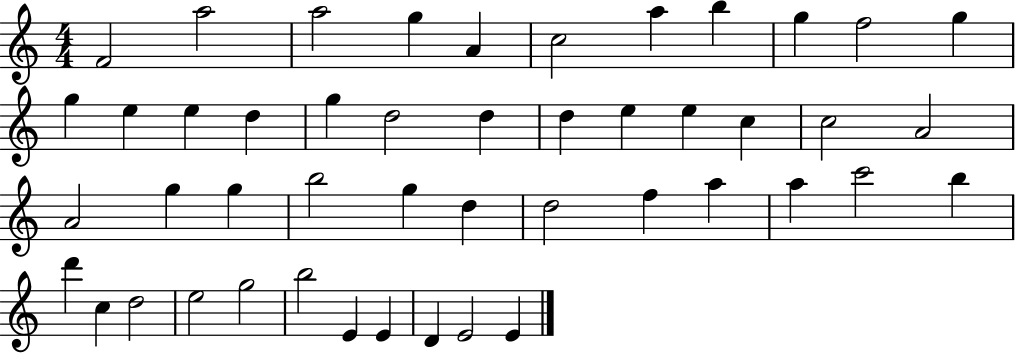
X:1
T:
M:4/4
L:1/8
K:C
F4 a4 | a4 g2 A2 | c4 a2 b2 | g2 f4 g2 |
g2 e2 e2 d2 | g2 d4 d2 | d2 e2 e2 c2 | c4 A4 |
A4 g2 g2 | b4 g2 d2 | d4 f2 a2 | a2 c'4 b2 |
d'2 c2 d4 | e4 g4 | b4 E2 E2 | D2 E4 E2 |]